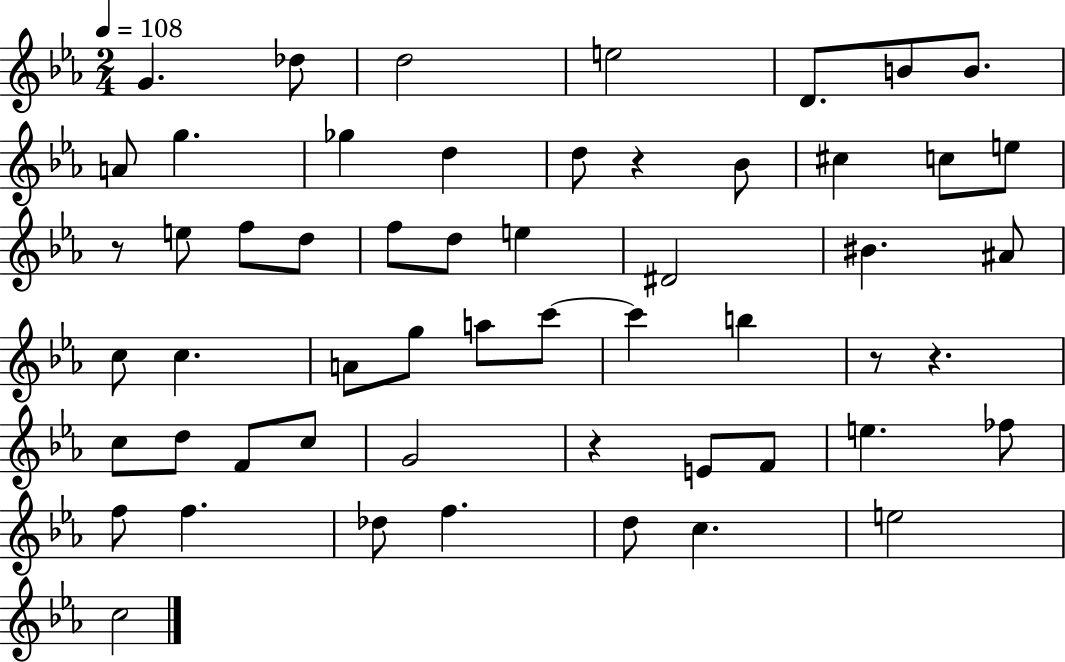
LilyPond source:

{
  \clef treble
  \numericTimeSignature
  \time 2/4
  \key ees \major
  \tempo 4 = 108
  g'4. des''8 | d''2 | e''2 | d'8. b'8 b'8. | \break a'8 g''4. | ges''4 d''4 | d''8 r4 bes'8 | cis''4 c''8 e''8 | \break r8 e''8 f''8 d''8 | f''8 d''8 e''4 | dis'2 | bis'4. ais'8 | \break c''8 c''4. | a'8 g''8 a''8 c'''8~ | c'''4 b''4 | r8 r4. | \break c''8 d''8 f'8 c''8 | g'2 | r4 e'8 f'8 | e''4. fes''8 | \break f''8 f''4. | des''8 f''4. | d''8 c''4. | e''2 | \break c''2 | \bar "|."
}